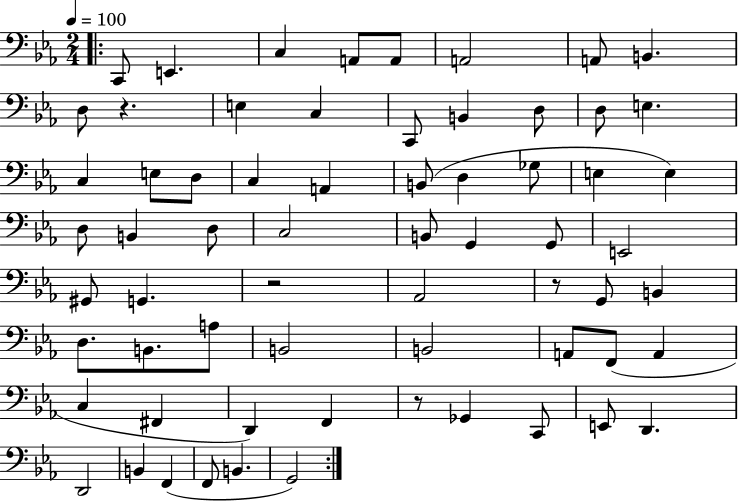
{
  \clef bass
  \numericTimeSignature
  \time 2/4
  \key ees \major
  \tempo 4 = 100
  \repeat volta 2 { \bar ".|:" c,8 e,4. | c4 a,8 a,8 | a,2 | a,8 b,4. | \break d8 r4. | e4 c4 | c,8 b,4 d8 | d8 e4. | \break c4 e8 d8 | c4 a,4 | b,8( d4 ges8 | e4 e4) | \break d8 b,4 d8 | c2 | b,8 g,4 g,8 | e,2 | \break gis,8 g,4. | r2 | aes,2 | r8 g,8 b,4 | \break d8. b,8. a8 | b,2 | b,2 | a,8 f,8( a,4 | \break c4 fis,4 | d,4) f,4 | r8 ges,4 c,8 | e,8 d,4. | \break d,2 | b,4 f,4( | f,8 b,4. | g,2) | \break }
}